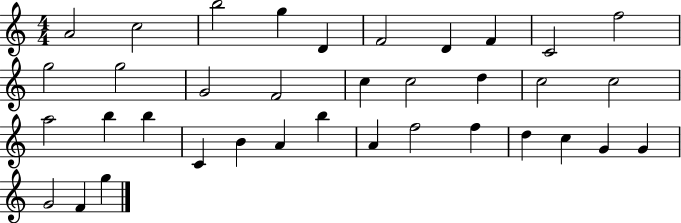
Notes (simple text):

A4/h C5/h B5/h G5/q D4/q F4/h D4/q F4/q C4/h F5/h G5/h G5/h G4/h F4/h C5/q C5/h D5/q C5/h C5/h A5/h B5/q B5/q C4/q B4/q A4/q B5/q A4/q F5/h F5/q D5/q C5/q G4/q G4/q G4/h F4/q G5/q